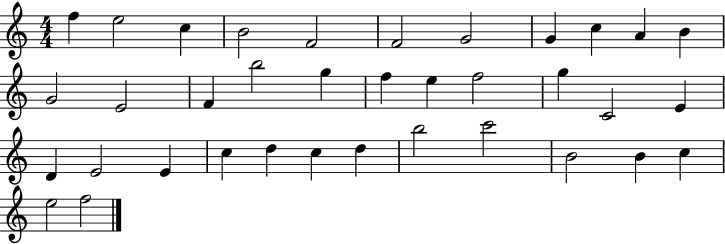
F5/q E5/h C5/q B4/h F4/h F4/h G4/h G4/q C5/q A4/q B4/q G4/h E4/h F4/q B5/h G5/q F5/q E5/q F5/h G5/q C4/h E4/q D4/q E4/h E4/q C5/q D5/q C5/q D5/q B5/h C6/h B4/h B4/q C5/q E5/h F5/h